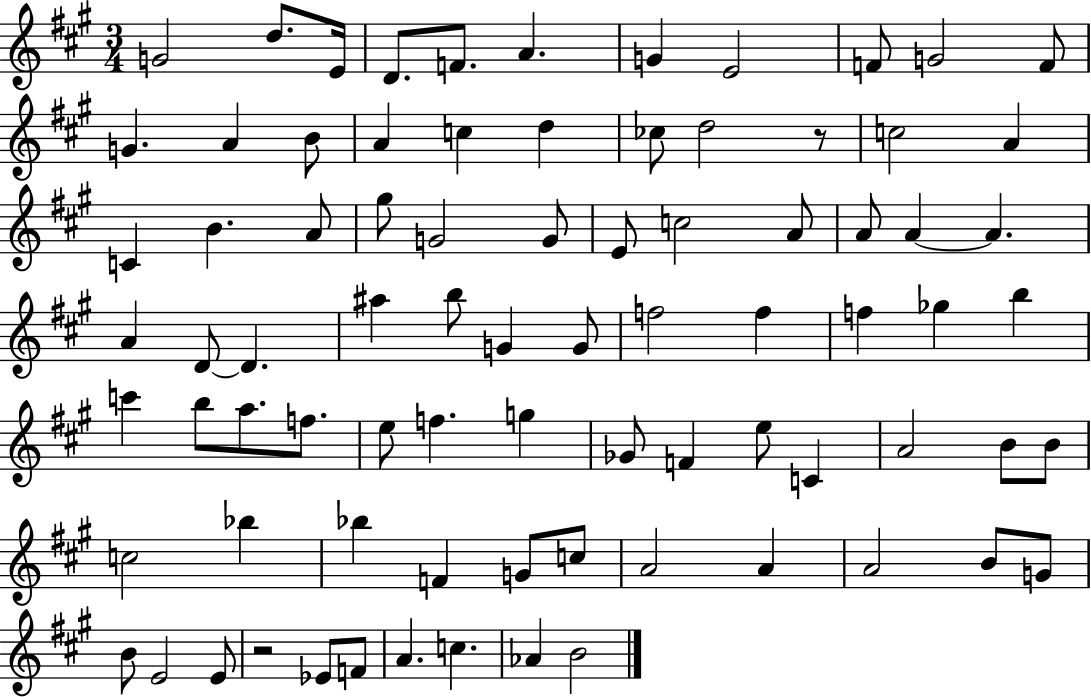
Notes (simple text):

G4/h D5/e. E4/s D4/e. F4/e. A4/q. G4/q E4/h F4/e G4/h F4/e G4/q. A4/q B4/e A4/q C5/q D5/q Cb5/e D5/h R/e C5/h A4/q C4/q B4/q. A4/e G#5/e G4/h G4/e E4/e C5/h A4/e A4/e A4/q A4/q. A4/q D4/e D4/q. A#5/q B5/e G4/q G4/e F5/h F5/q F5/q Gb5/q B5/q C6/q B5/e A5/e. F5/e. E5/e F5/q. G5/q Gb4/e F4/q E5/e C4/q A4/h B4/e B4/e C5/h Bb5/q Bb5/q F4/q G4/e C5/e A4/h A4/q A4/h B4/e G4/e B4/e E4/h E4/e R/h Eb4/e F4/e A4/q. C5/q. Ab4/q B4/h